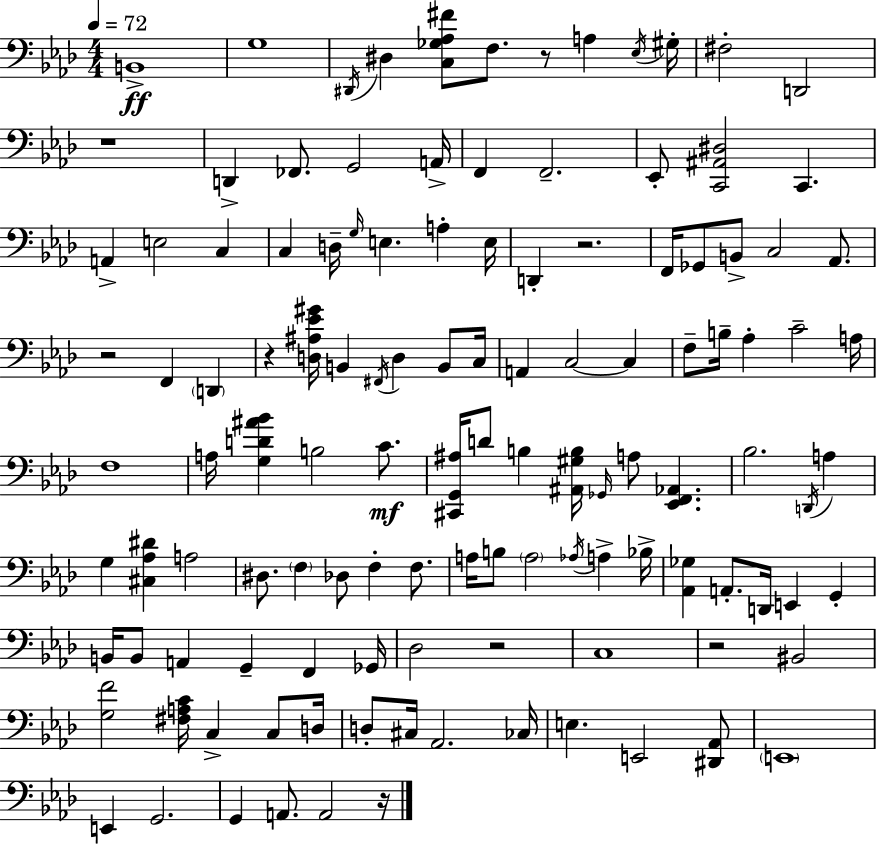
{
  \clef bass
  \numericTimeSignature
  \time 4/4
  \key f \minor
  \tempo 4 = 72
  b,1->\ff | g1 | \acciaccatura { dis,16 } dis4 <c ges aes fis'>8 f8. r8 a4 \acciaccatura { ees16 } gis16-. | fis2-. d,2 | \break r1 | d,4-> fes,8. g,2 a,16-> | f,4 f,2.-- | ees,8-. <c, ais, dis>2 c,4. | \break a,4-> e2 c4 | c4 d16-- \grace { g16 } e4. a4-. e16 | d,4-. r2. | f,16 ges,8 b,8-> c2 aes,8. | \break r2 f,4 \parenthesize d,4 | r4 <d ais ees' gis'>16 b,4 \acciaccatura { fis,16 } d4 b,8 c16 | a,4 c2~ c4 | f8-- b16-- aes4-. c'2-- a16 | \break f1 | a16 <g d' ais' bes'>4 b2 c'8.\mf | <cis, g, ais>16 d'8 b4 <ais, gis b>16 \grace { ges,16 } a8 <ees, f, aes,>4. | bes2. \acciaccatura { d,16 } a4 | \break g4 <cis aes dis'>4 a2 | dis8. \parenthesize f4 des8 f4-. f8. | a16 b8 \parenthesize a2 \acciaccatura { aes16 } a4-> bes16-> | <aes, ges>4 a,8.-. d,16 e,4 g,4-. | \break b,16 b,8 a,4 g,4-- f,4 ges,16 | des2 r2 | c1 | r2 bis,2 | \break <g f'>2 <fis a c'>16 c4-> c8 d16 | d8-. cis16 aes,2. ces16 | e4. e,2 <dis, aes,>8 | \parenthesize e,1 | \break e,4 g,2. | g,4 a,8. a,2 r16 | \bar "|."
}